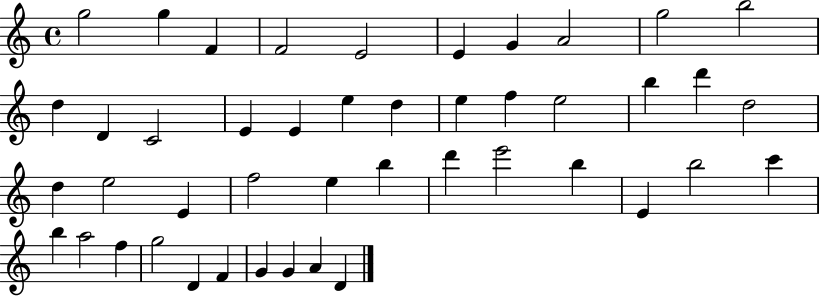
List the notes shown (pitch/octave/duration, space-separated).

G5/h G5/q F4/q F4/h E4/h E4/q G4/q A4/h G5/h B5/h D5/q D4/q C4/h E4/q E4/q E5/q D5/q E5/q F5/q E5/h B5/q D6/q D5/h D5/q E5/h E4/q F5/h E5/q B5/q D6/q E6/h B5/q E4/q B5/h C6/q B5/q A5/h F5/q G5/h D4/q F4/q G4/q G4/q A4/q D4/q